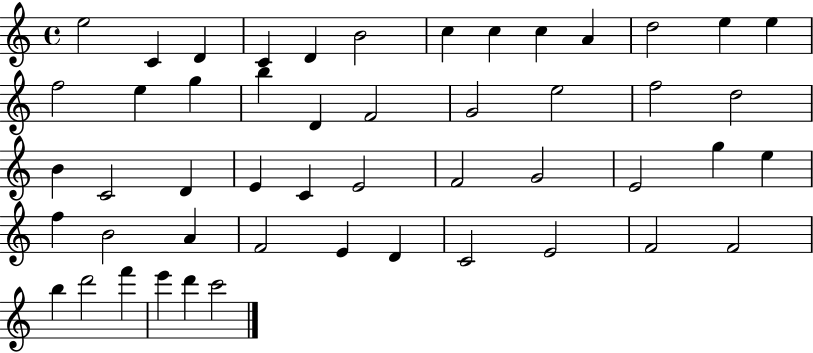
E5/h C4/q D4/q C4/q D4/q B4/h C5/q C5/q C5/q A4/q D5/h E5/q E5/q F5/h E5/q G5/q B5/q D4/q F4/h G4/h E5/h F5/h D5/h B4/q C4/h D4/q E4/q C4/q E4/h F4/h G4/h E4/h G5/q E5/q F5/q B4/h A4/q F4/h E4/q D4/q C4/h E4/h F4/h F4/h B5/q D6/h F6/q E6/q D6/q C6/h